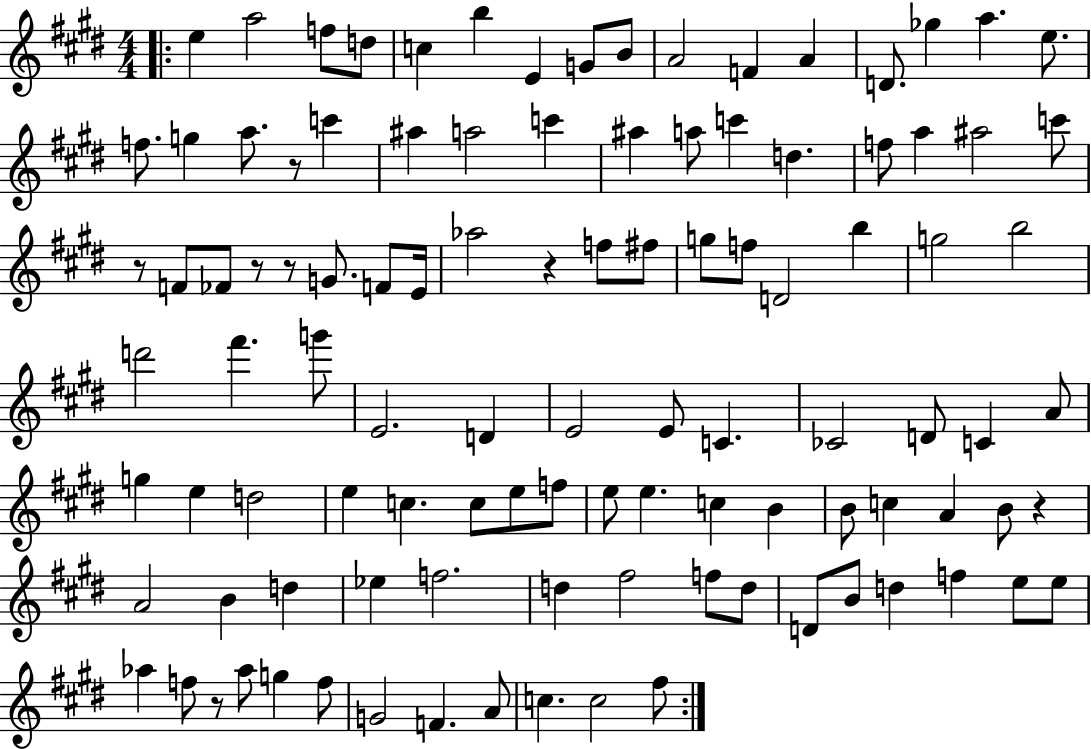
E5/q A5/h F5/e D5/e C5/q B5/q E4/q G4/e B4/e A4/h F4/q A4/q D4/e. Gb5/q A5/q. E5/e. F5/e. G5/q A5/e. R/e C6/q A#5/q A5/h C6/q A#5/q A5/e C6/q D5/q. F5/e A5/q A#5/h C6/e R/e F4/e Fb4/e R/e R/e G4/e. F4/e E4/s Ab5/h R/q F5/e F#5/e G5/e F5/e D4/h B5/q G5/h B5/h D6/h F#6/q. G6/e E4/h. D4/q E4/h E4/e C4/q. Cb4/h D4/e C4/q A4/e G5/q E5/q D5/h E5/q C5/q. C5/e E5/e F5/e E5/e E5/q. C5/q B4/q B4/e C5/q A4/q B4/e R/q A4/h B4/q D5/q Eb5/q F5/h. D5/q F#5/h F5/e D5/e D4/e B4/e D5/q F5/q E5/e E5/e Ab5/q F5/e R/e Ab5/e G5/q F5/e G4/h F4/q. A4/e C5/q. C5/h F#5/e